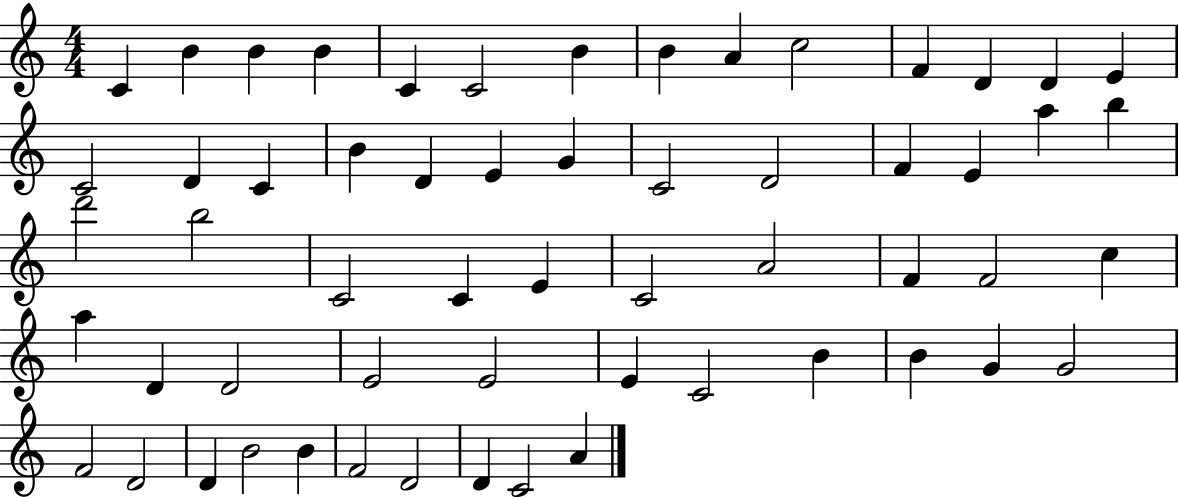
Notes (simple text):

C4/q B4/q B4/q B4/q C4/q C4/h B4/q B4/q A4/q C5/h F4/q D4/q D4/q E4/q C4/h D4/q C4/q B4/q D4/q E4/q G4/q C4/h D4/h F4/q E4/q A5/q B5/q D6/h B5/h C4/h C4/q E4/q C4/h A4/h F4/q F4/h C5/q A5/q D4/q D4/h E4/h E4/h E4/q C4/h B4/q B4/q G4/q G4/h F4/h D4/h D4/q B4/h B4/q F4/h D4/h D4/q C4/h A4/q